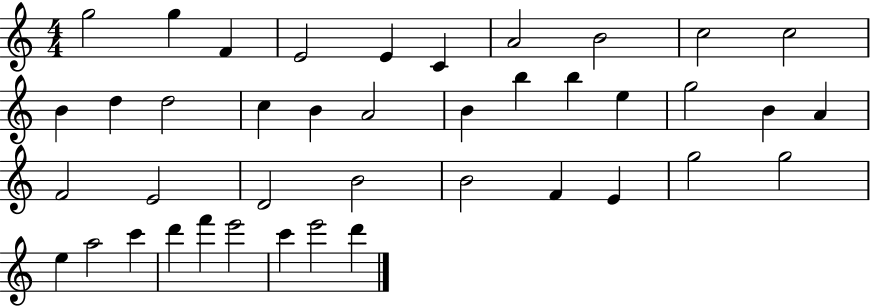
G5/h G5/q F4/q E4/h E4/q C4/q A4/h B4/h C5/h C5/h B4/q D5/q D5/h C5/q B4/q A4/h B4/q B5/q B5/q E5/q G5/h B4/q A4/q F4/h E4/h D4/h B4/h B4/h F4/q E4/q G5/h G5/h E5/q A5/h C6/q D6/q F6/q E6/h C6/q E6/h D6/q